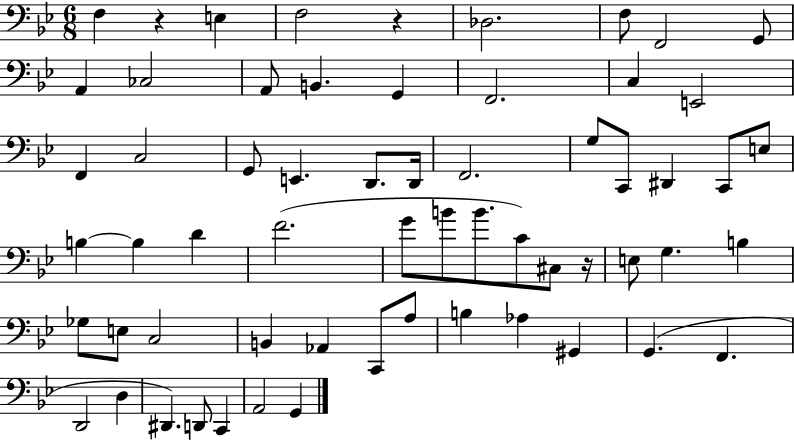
{
  \clef bass
  \numericTimeSignature
  \time 6/8
  \key bes \major
  f4 r4 e4 | f2 r4 | des2. | f8 f,2 g,8 | \break a,4 ces2 | a,8 b,4. g,4 | f,2. | c4 e,2 | \break f,4 c2 | g,8 e,4. d,8. d,16 | f,2. | g8 c,8 dis,4 c,8 e8 | \break b4~ b4 d'4 | f'2.( | g'8 b'8 b'8. c'8) cis8 r16 | e8 g4. b4 | \break ges8 e8 c2 | b,4 aes,4 c,8 a8 | b4 aes4 gis,4 | g,4.( f,4. | \break d,2 d4 | dis,4.) d,8 c,4 | a,2 g,4 | \bar "|."
}